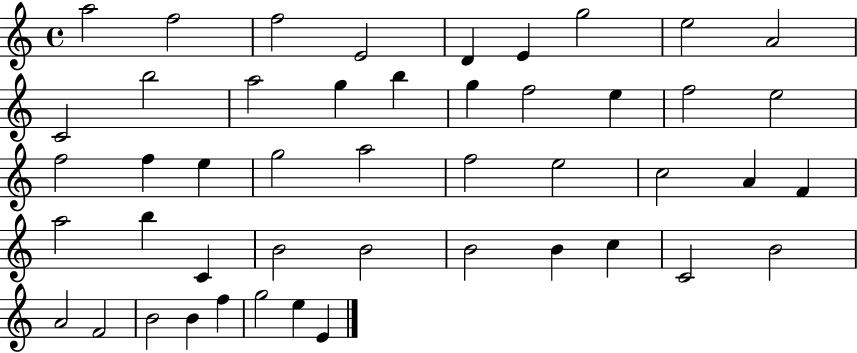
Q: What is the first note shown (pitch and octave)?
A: A5